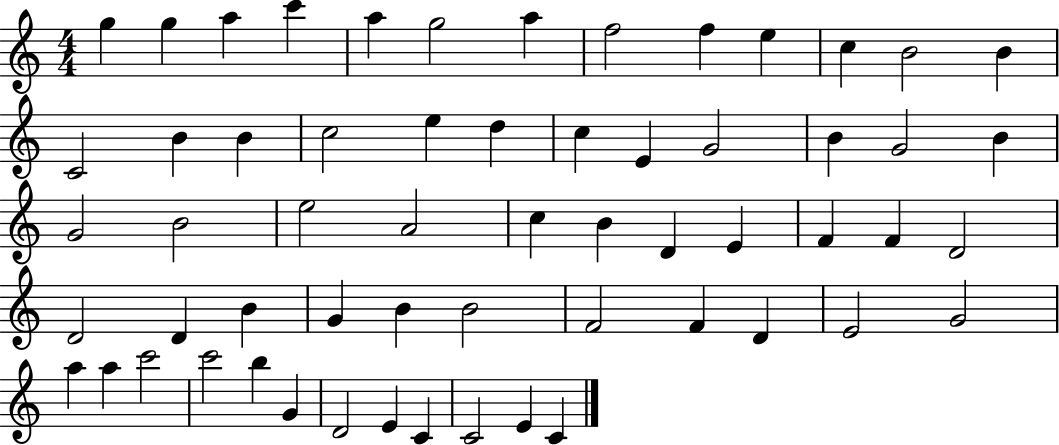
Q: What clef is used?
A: treble